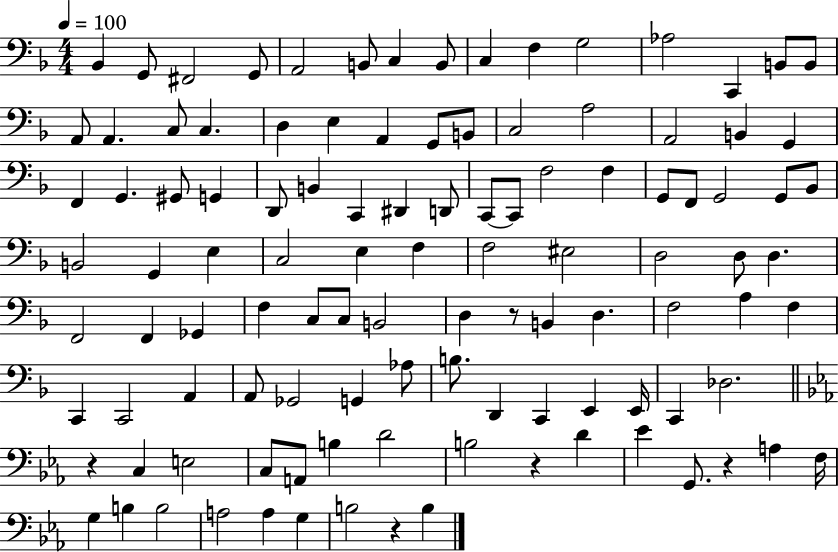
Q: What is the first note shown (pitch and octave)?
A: Bb2